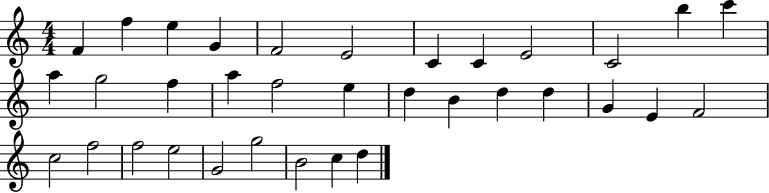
{
  \clef treble
  \numericTimeSignature
  \time 4/4
  \key c \major
  f'4 f''4 e''4 g'4 | f'2 e'2 | c'4 c'4 e'2 | c'2 b''4 c'''4 | \break a''4 g''2 f''4 | a''4 f''2 e''4 | d''4 b'4 d''4 d''4 | g'4 e'4 f'2 | \break c''2 f''2 | f''2 e''2 | g'2 g''2 | b'2 c''4 d''4 | \break \bar "|."
}